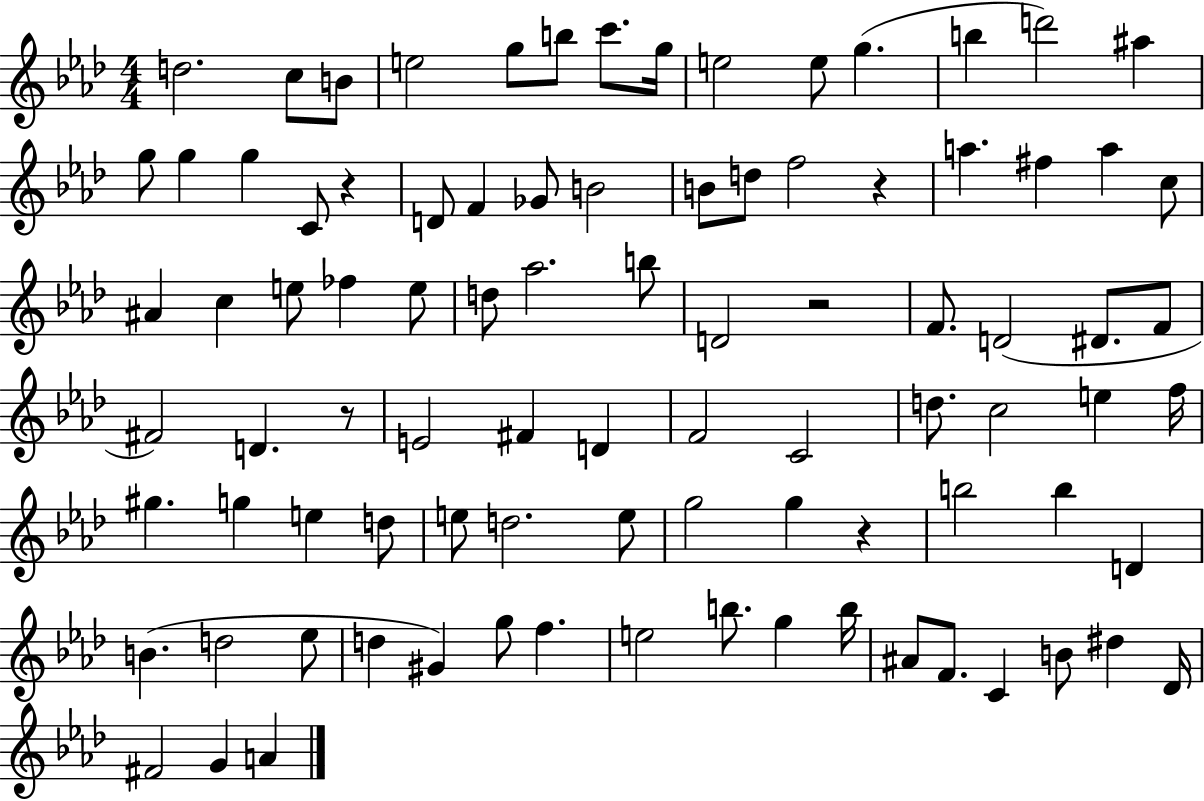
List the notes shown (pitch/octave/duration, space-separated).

D5/h. C5/e B4/e E5/h G5/e B5/e C6/e. G5/s E5/h E5/e G5/q. B5/q D6/h A#5/q G5/e G5/q G5/q C4/e R/q D4/e F4/q Gb4/e B4/h B4/e D5/e F5/h R/q A5/q. F#5/q A5/q C5/e A#4/q C5/q E5/e Fb5/q E5/e D5/e Ab5/h. B5/e D4/h R/h F4/e. D4/h D#4/e. F4/e F#4/h D4/q. R/e E4/h F#4/q D4/q F4/h C4/h D5/e. C5/h E5/q F5/s G#5/q. G5/q E5/q D5/e E5/e D5/h. E5/e G5/h G5/q R/q B5/h B5/q D4/q B4/q. D5/h Eb5/e D5/q G#4/q G5/e F5/q. E5/h B5/e. G5/q B5/s A#4/e F4/e. C4/q B4/e D#5/q Db4/s F#4/h G4/q A4/q